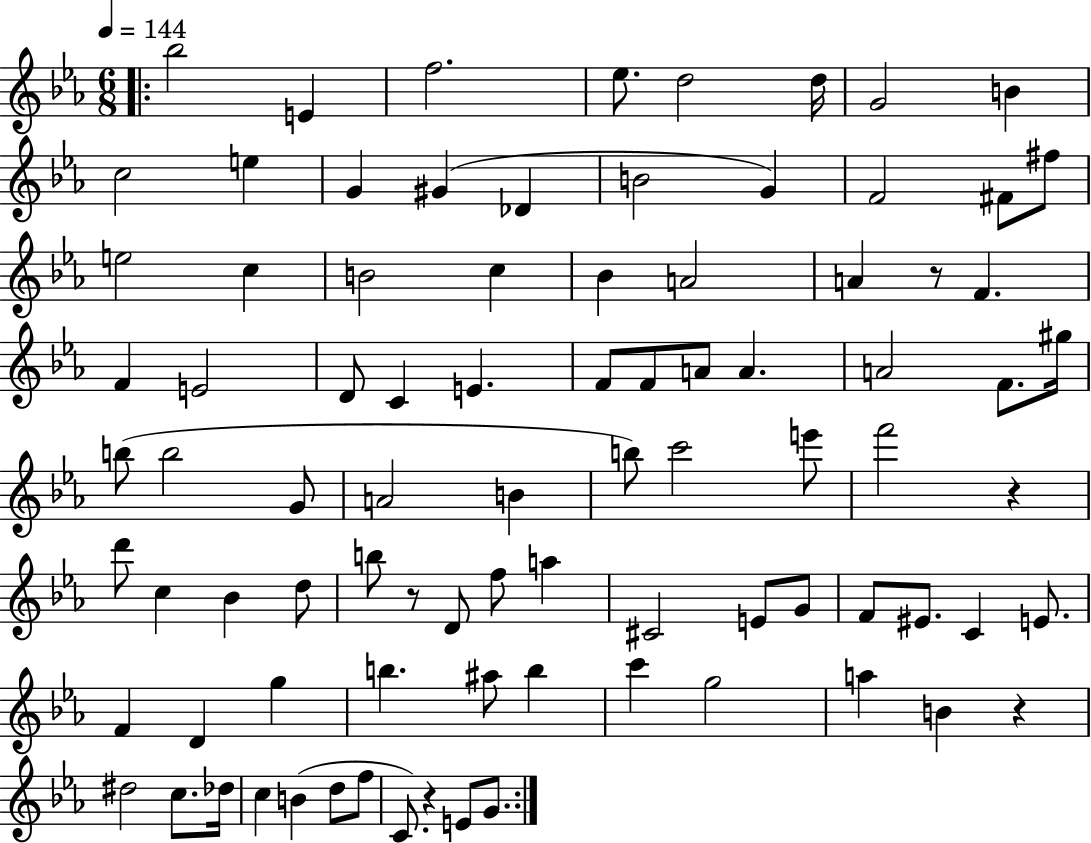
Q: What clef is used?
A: treble